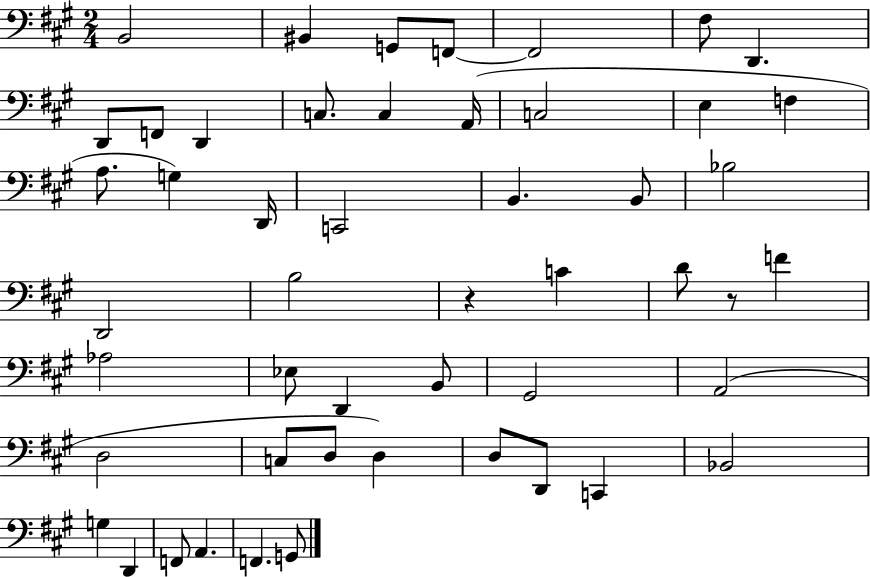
X:1
T:
M:2/4
L:1/8
K:A clef=bass
B,,4 | ^B,,2 =G,, =F,,- | =F,,4 | F, D,,3 |
D,, =F,, D,,2 | =C,3/2 =C,2 (A,,/2 | =C,4 | E,2 =F,2 |
A,3/2 =G,2) D,,/2 | =C,,4 | B,,3 B,, | _B,4 |
D,,4 | B,4 | z2 =C2 | D z =F2 |
_A,4 | _E, D,,2 B,, | G,,4 | (A,,4 |
D,4 | =C, D, D,2) | D, D,, =C,,2 | _B,,4 |
=G,2 D,,2 | =F,, A,,3 | =F,,3 =G,, |]